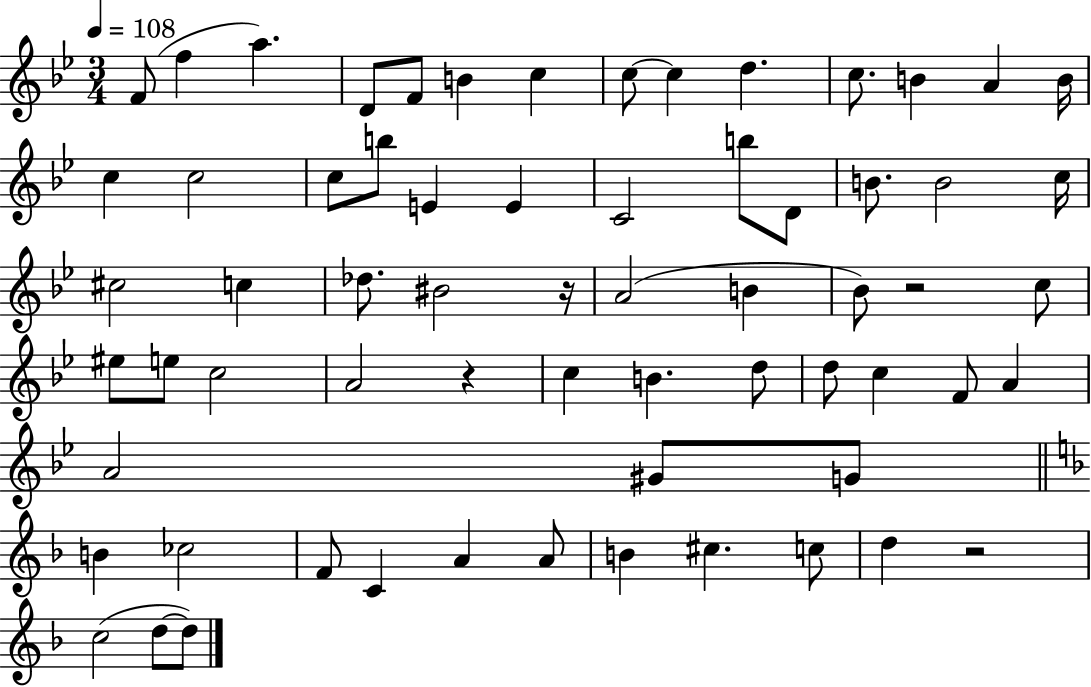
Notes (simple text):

F4/e F5/q A5/q. D4/e F4/e B4/q C5/q C5/e C5/q D5/q. C5/e. B4/q A4/q B4/s C5/q C5/h C5/e B5/e E4/q E4/q C4/h B5/e D4/e B4/e. B4/h C5/s C#5/h C5/q Db5/e. B#4/h R/s A4/h B4/q Bb4/e R/h C5/e E#5/e E5/e C5/h A4/h R/q C5/q B4/q. D5/e D5/e C5/q F4/e A4/q A4/h G#4/e G4/e B4/q Cb5/h F4/e C4/q A4/q A4/e B4/q C#5/q. C5/e D5/q R/h C5/h D5/e D5/e